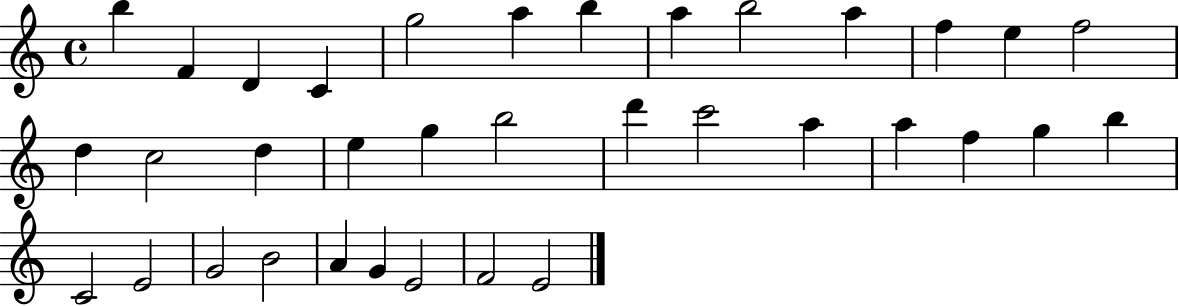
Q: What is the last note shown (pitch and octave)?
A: E4